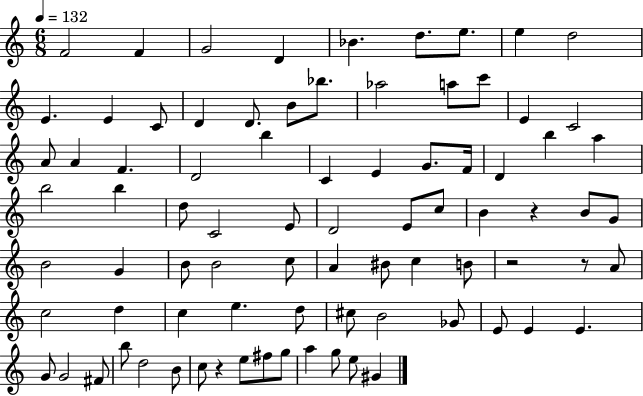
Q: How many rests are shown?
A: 4